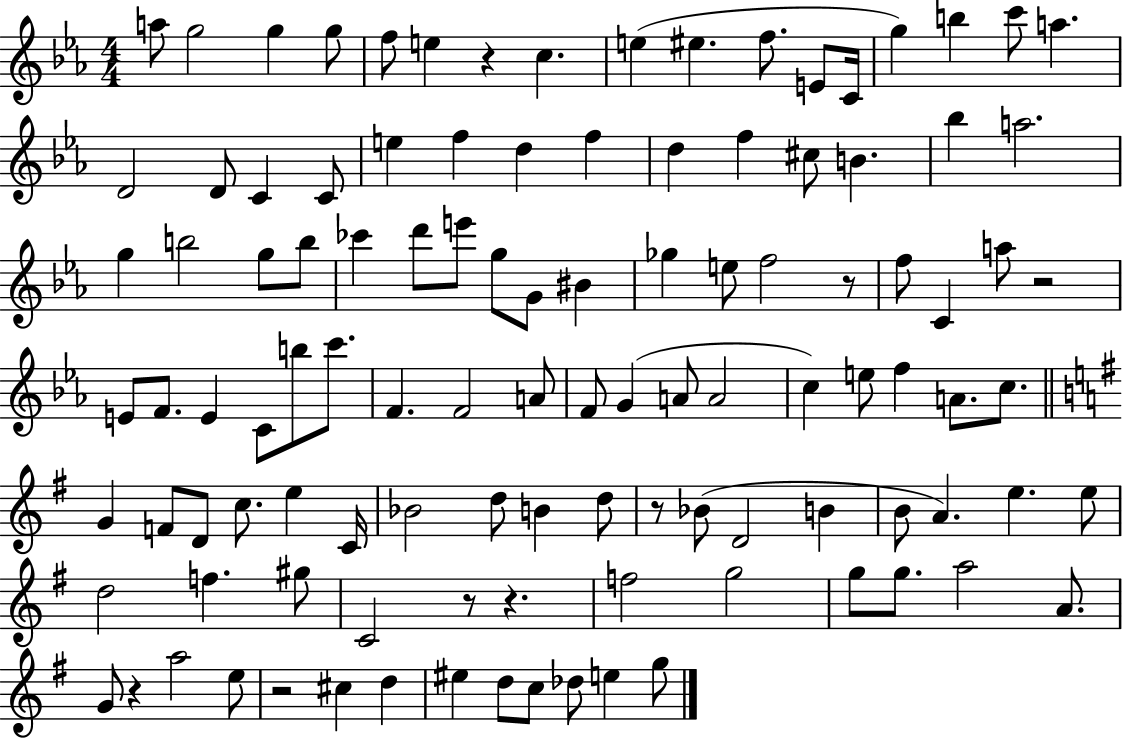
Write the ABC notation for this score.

X:1
T:
M:4/4
L:1/8
K:Eb
=a g4 g2 g | f =e2 z2 c3 | (=e2 ^e3 f3/2 =E C/2 | g2) =b2 c' =a3 |
D4 D C2 C | =e2 f2 d2 f2 | d2 f2 ^c =B3 | b2 =a6 |
g2 =b4 g =b | _c'2 d' =e' g G ^B2 | _g2 =e f4 z | f C2 =a z4 |
=E F3/2 =E2 C =b c'3/2 | F3 F4 =A | F (G2 =A =A4 | c2) =e f2 =A3/2 c3/2 ||
K:Em
G2 =F D c3/2 e2 C/2 | _B4 d =B2 d | z (_B D4 =B2 | B A3) e3 e |
d4 =f3 ^g | C4 z z3 | =f4 g4 | g g3/2 a4 A3/2 |
G z2 a4 e | z4 ^c2 d2 | ^e2 d c _d =e2 g |]